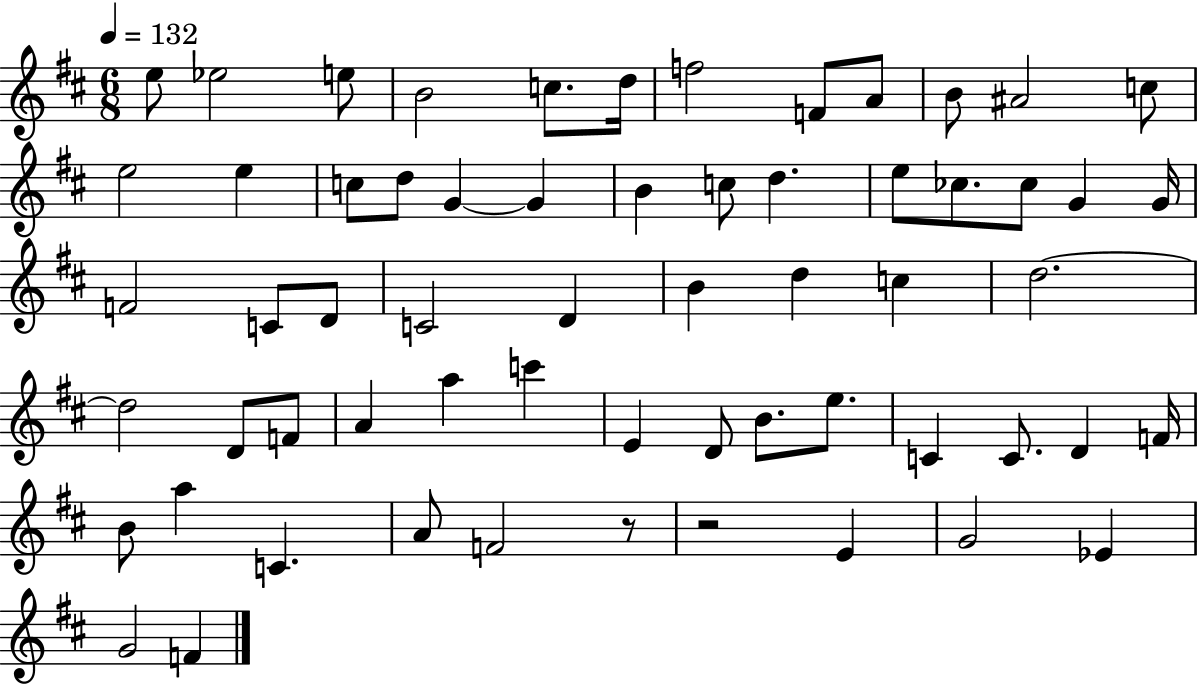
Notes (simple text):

E5/e Eb5/h E5/e B4/h C5/e. D5/s F5/h F4/e A4/e B4/e A#4/h C5/e E5/h E5/q C5/e D5/e G4/q G4/q B4/q C5/e D5/q. E5/e Cb5/e. Cb5/e G4/q G4/s F4/h C4/e D4/e C4/h D4/q B4/q D5/q C5/q D5/h. D5/h D4/e F4/e A4/q A5/q C6/q E4/q D4/e B4/e. E5/e. C4/q C4/e. D4/q F4/s B4/e A5/q C4/q. A4/e F4/h R/e R/h E4/q G4/h Eb4/q G4/h F4/q